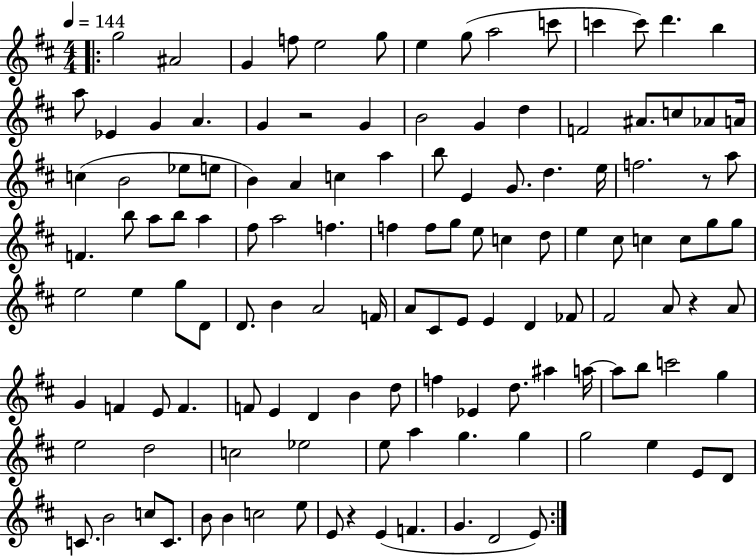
{
  \clef treble
  \numericTimeSignature
  \time 4/4
  \key d \major
  \tempo 4 = 144
  \repeat volta 2 { \bar ".|:" g''2 ais'2 | g'4 f''8 e''2 g''8 | e''4 g''8( a''2 c'''8 | c'''4 c'''8) d'''4. b''4 | \break a''8 ees'4 g'4 a'4. | g'4 r2 g'4 | b'2 g'4 d''4 | f'2 ais'8. c''8 aes'8 a'16 | \break c''4( b'2 ees''8 e''8 | b'4) a'4 c''4 a''4 | b''8 e'4 g'8. d''4. e''16 | f''2. r8 a''8 | \break f'4. b''8 a''8 b''8 a''4 | fis''8 a''2 f''4. | f''4 f''8 g''8 e''8 c''4 d''8 | e''4 cis''8 c''4 c''8 g''8 g''8 | \break e''2 e''4 g''8 d'8 | d'8. b'4 a'2 f'16 | a'8 cis'8 e'8 e'4 d'4 fes'8 | fis'2 a'8 r4 a'8 | \break g'4 f'4 e'8 f'4. | f'8 e'4 d'4 b'4 d''8 | f''4 ees'4 d''8. ais''4 a''16~ | a''8 b''8 c'''2 g''4 | \break e''2 d''2 | c''2 ees''2 | e''8 a''4 g''4. g''4 | g''2 e''4 e'8 d'8 | \break c'8. b'2 c''8 c'8. | b'8 b'4 c''2 e''8 | e'8 r4 e'4( f'4. | g'4. d'2 e'8) | \break }
}